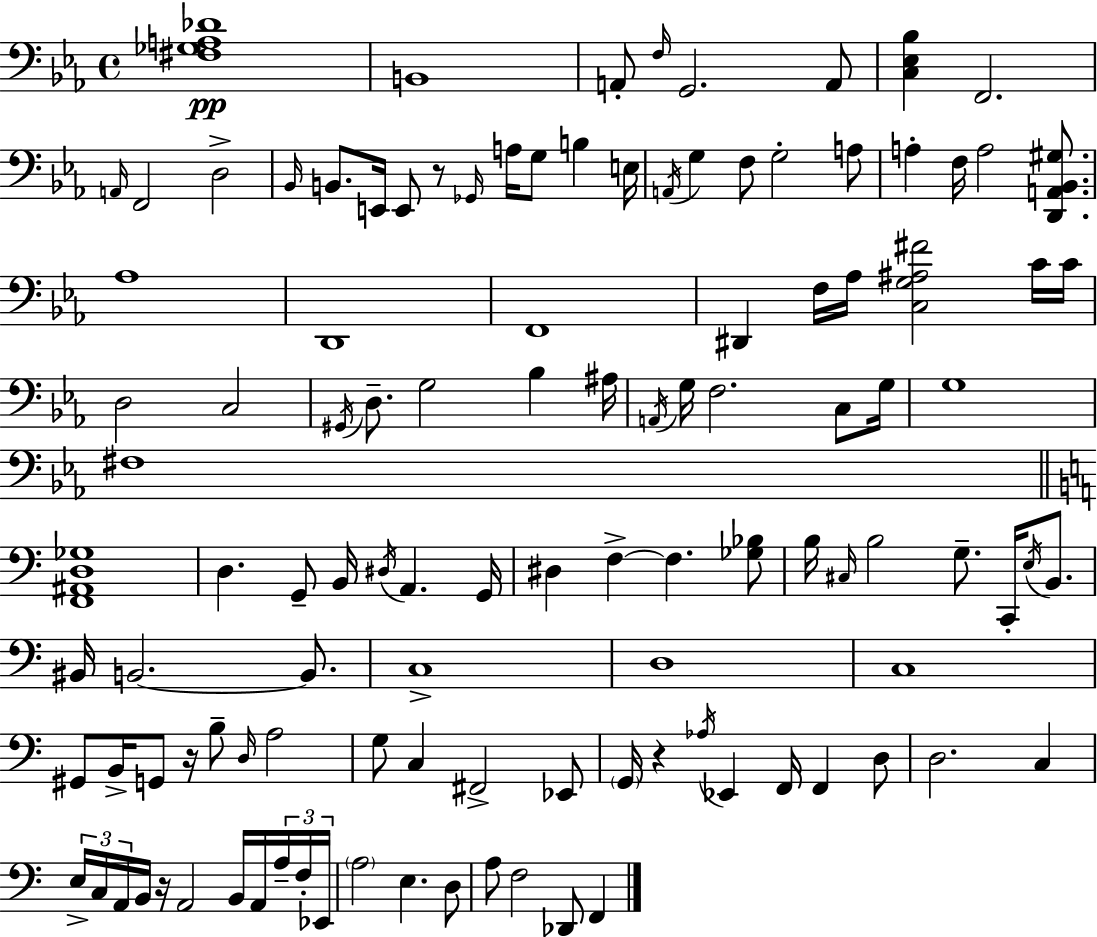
{
  \clef bass
  \time 4/4
  \defaultTimeSignature
  \key c \minor
  <fis ges a des'>1\pp | b,1 | a,8-. \grace { f16 } g,2. a,8 | <c ees bes>4 f,2. | \break \grace { a,16 } f,2 d2-> | \grace { bes,16 } b,8. e,16 e,8 r8 \grace { ges,16 } a16 g8 b4 e16 | \acciaccatura { a,16 } g4 f8 g2-. a8 | a4-. f16 a2 <d, a, bes, gis>8. | \break aes1 | d,1 | f,1 | dis,4 f16 aes16 <c g ais fis'>2 c'16 c'16 | \break d2 c2 | \acciaccatura { gis,16 } d8.-- g2 bes4 ais16 | \acciaccatura { a,16 } g16 f2. c8 g16 | g1 | \break fis1 | \bar "||" \break \key c \major <f, ais, d ges>1 | d4. g,8-- b,16 \acciaccatura { dis16 } a,4. g,16 | dis4 f4->~ f4. <ges bes>8 | b16 \grace { cis16 } b2 g8.-- c,16-. \acciaccatura { e16 } b,8. | \break bis,16 b,2.~ b,8. | c1-> | d1 | c1 | \break gis,8 b,16-> g,8 r16 b8-- \grace { d16 } a2 | g8 c4 fis,2-> ees,8 | \parenthesize g,16 r4 \acciaccatura { aes16 } ees,4 f,16 f,4 d8 | d2. c4 | \break \tuplet 3/2 { e16-> c16 a,16 } b,16 r16 a,2 b,16 a,16 \tuplet 3/2 { a16-- f16-. ees,16 } | \parenthesize a2 e4. d8 | a8 f2 des,8 f,4 | \bar "|."
}